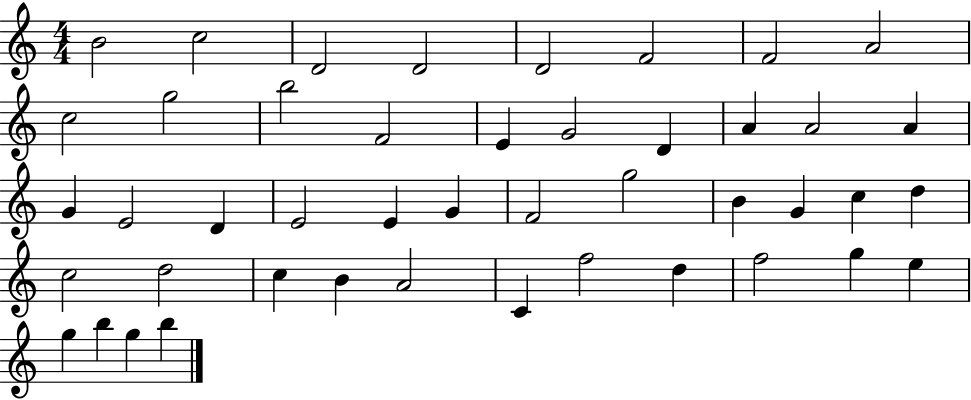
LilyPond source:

{
  \clef treble
  \numericTimeSignature
  \time 4/4
  \key c \major
  b'2 c''2 | d'2 d'2 | d'2 f'2 | f'2 a'2 | \break c''2 g''2 | b''2 f'2 | e'4 g'2 d'4 | a'4 a'2 a'4 | \break g'4 e'2 d'4 | e'2 e'4 g'4 | f'2 g''2 | b'4 g'4 c''4 d''4 | \break c''2 d''2 | c''4 b'4 a'2 | c'4 f''2 d''4 | f''2 g''4 e''4 | \break g''4 b''4 g''4 b''4 | \bar "|."
}